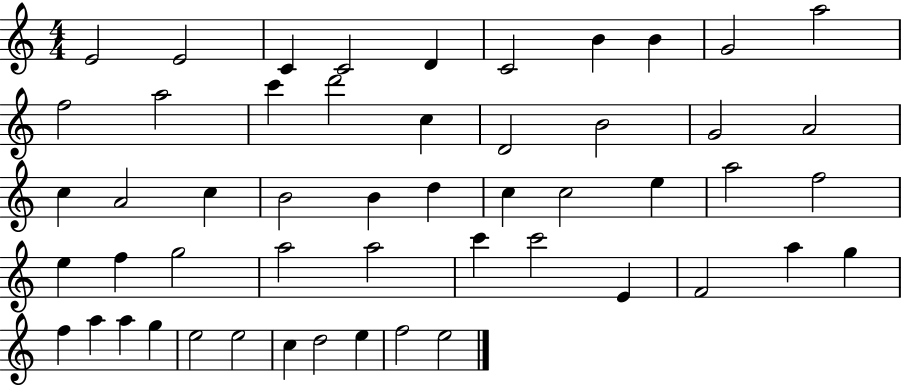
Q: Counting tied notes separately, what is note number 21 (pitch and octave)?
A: A4